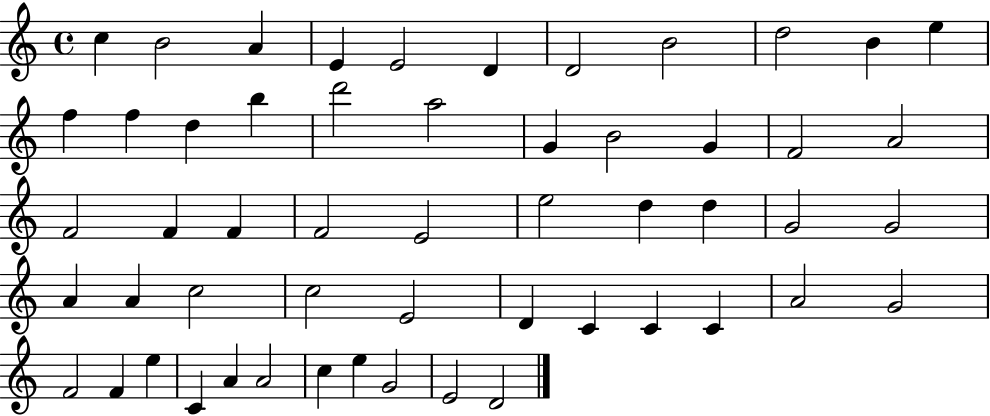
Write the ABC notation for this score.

X:1
T:
M:C
L:1/8
K:C
c2 B4 A2 | E2 E4 D2 | D4 B4 | d4 B2 e2 |
f2 f2 d2 b2 | d'4 a4 | G2 B4 G2 | F4 A4 |
F4 F2 F2 | F4 E4 | e4 d2 d2 | G4 G4 |
A2 A2 c4 | c4 E4 | D2 C2 C2 C2 | A4 G4 |
F4 F2 e2 | C2 A2 A4 | c2 e2 G4 | E4 D4 |]